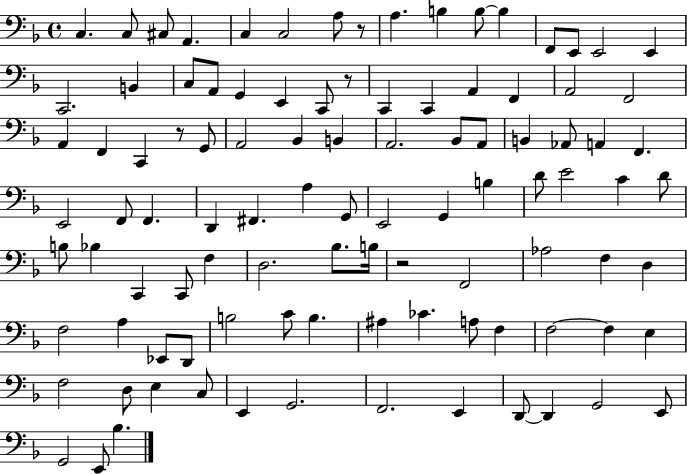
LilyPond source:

{
  \clef bass
  \time 4/4
  \defaultTimeSignature
  \key f \major
  c4. c8 cis8 a,4. | c4 c2 a8 r8 | a4. b4 b8~ b4 | f,8 e,8 e,2 e,4 | \break c,2. b,4 | c8 a,8 g,4 e,4 c,8 r8 | c,4 c,4 a,4 f,4 | a,2 f,2 | \break a,4 f,4 c,4 r8 g,8 | a,2 bes,4 b,4 | a,2. bes,8 a,8 | b,4 aes,8 a,4 f,4. | \break e,2 f,8 f,4. | d,4 fis,4. a4 g,8 | e,2 g,4 b4 | d'8 e'2 c'4 d'8 | \break b8 bes4 c,4 c,8 f4 | d2. bes8. b16 | r2 f,2 | aes2 f4 d4 | \break f2 a4 ees,8 d,8 | b2 c'8 b4. | ais4 ces'4. a8 f4 | f2~ f4 e4 | \break f2 d8 e4 c8 | e,4 g,2. | f,2. e,4 | d,8~ d,4 g,2 e,8 | \break g,2 e,8 bes4. | \bar "|."
}